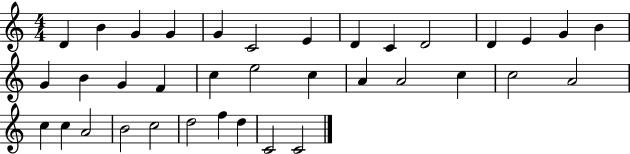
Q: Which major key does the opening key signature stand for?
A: C major